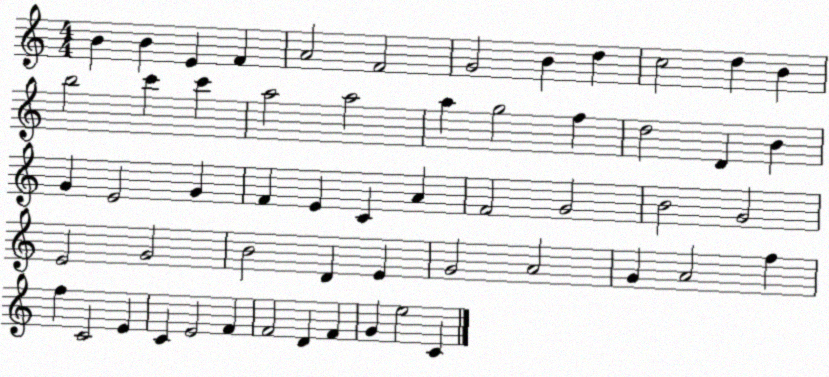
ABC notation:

X:1
T:
M:4/4
L:1/8
K:C
B2 B2 E2 F2 | A4 F4 | G4 B2 d2 | c4 d2 B2 |
b4 c'2 c'2 | a4 a4 | a2 g4 f2 | d4 D2 B2 |
G2 E4 G2 | F2 E2 C2 A2 | F4 G4 | B4 G4 |
E4 G4 | B4 D2 E2 | G4 A4 | G2 A4 f2 |
f2 C4 E2 | C2 E4 F2 | F4 D2 F2 | G2 e4 C2 |]